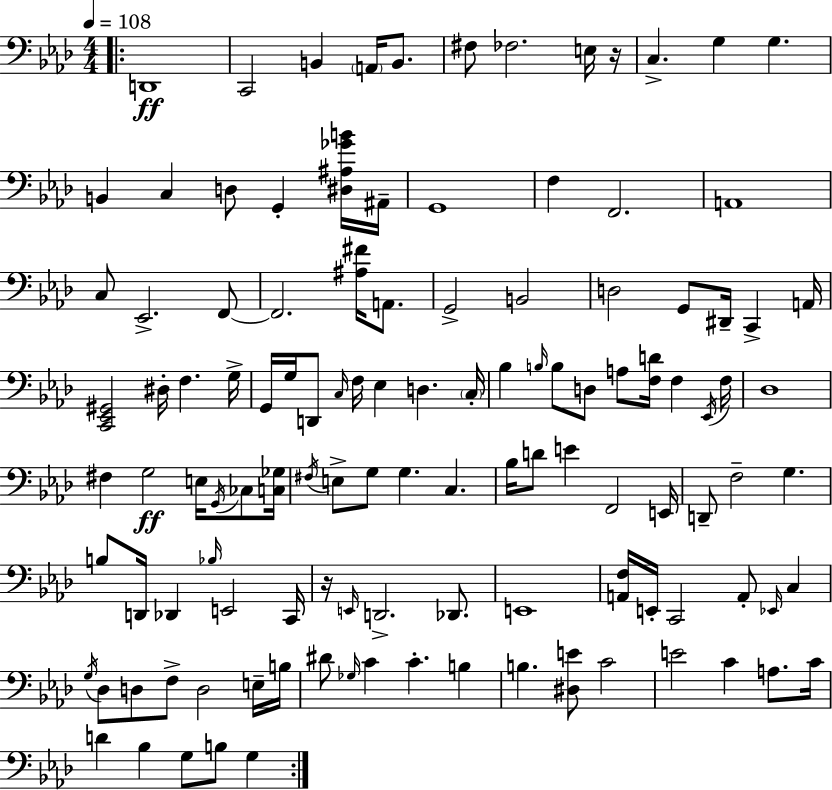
{
  \clef bass
  \numericTimeSignature
  \time 4/4
  \key aes \major
  \tempo 4 = 108
  \repeat volta 2 { \bar ".|:" d,1\ff | c,2 b,4 \parenthesize a,16 b,8. | fis8 fes2. e16 r16 | c4.-> g4 g4. | \break b,4 c4 d8 g,4-. <dis ais ges' b'>16 ais,16-- | g,1 | f4 f,2. | a,1 | \break c8 ees,2.-> f,8~ | f,2. <ais fis'>16 a,8. | g,2-> b,2 | d2 g,8 dis,16-- c,4-> a,16 | \break <c, ees, gis,>2 dis16-. f4. g16-> | g,16 g16 d,8 \grace { c16 } f16 ees4 d4. \parenthesize c16-. | bes4 \grace { b16 } b8 d8 a8 <f d'>16 f4 \acciaccatura { ees,16 } f16 | des1 | \break fis4 g2\ff e16 \acciaccatura { g,16 } ces8 <c ges>16 | \acciaccatura { fis16 } e8-> g8 g4. c4. | bes16 d'8 e'4 f,2 e,16 | d,8-- f2-- g4. | \break b8 d,16 des,4 \grace { bes16 } e,2 c,16 | r16 \grace { e,16 } d,2.-> des,8. | e,1 | <a, f>16 e,16-. c,2 a,8-. \grace { ees,16 } c4 | \break \acciaccatura { g16 } des8 d8 f8-> d2 e16-- b16 | dis'8 \grace { ges16 } c'4 c'4.-. b4 | b4. <dis e'>8 c'2 | e'2 c'4 a8. c'16 | \break d'4 bes4 g8 b8 g4 | }
}